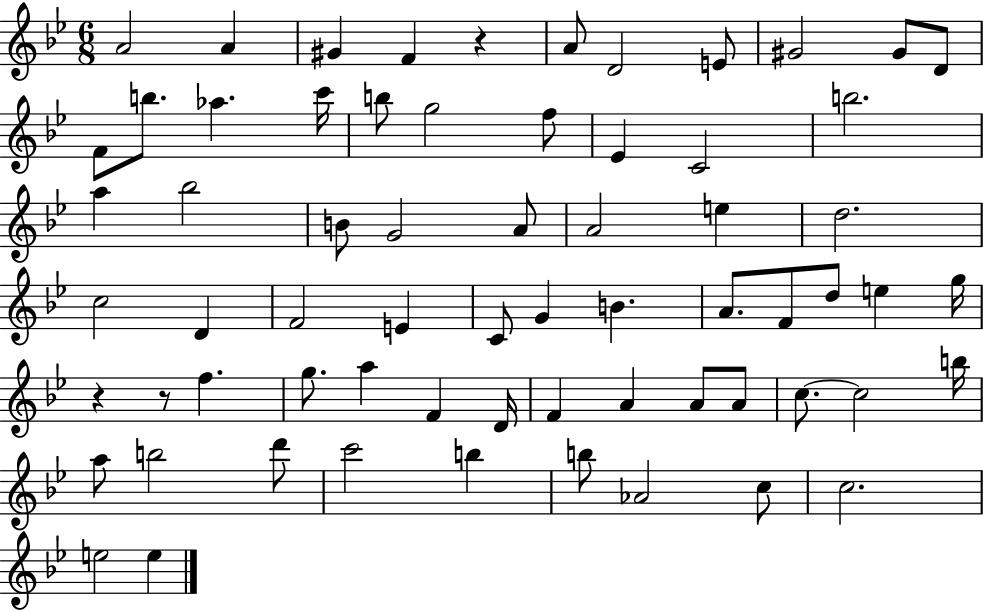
A4/h A4/q G#4/q F4/q R/q A4/e D4/h E4/e G#4/h G#4/e D4/e F4/e B5/e. Ab5/q. C6/s B5/e G5/h F5/e Eb4/q C4/h B5/h. A5/q Bb5/h B4/e G4/h A4/e A4/h E5/q D5/h. C5/h D4/q F4/h E4/q C4/e G4/q B4/q. A4/e. F4/e D5/e E5/q G5/s R/q R/e F5/q. G5/e. A5/q F4/q D4/s F4/q A4/q A4/e A4/e C5/e. C5/h B5/s A5/e B5/h D6/e C6/h B5/q B5/e Ab4/h C5/e C5/h. E5/h E5/q